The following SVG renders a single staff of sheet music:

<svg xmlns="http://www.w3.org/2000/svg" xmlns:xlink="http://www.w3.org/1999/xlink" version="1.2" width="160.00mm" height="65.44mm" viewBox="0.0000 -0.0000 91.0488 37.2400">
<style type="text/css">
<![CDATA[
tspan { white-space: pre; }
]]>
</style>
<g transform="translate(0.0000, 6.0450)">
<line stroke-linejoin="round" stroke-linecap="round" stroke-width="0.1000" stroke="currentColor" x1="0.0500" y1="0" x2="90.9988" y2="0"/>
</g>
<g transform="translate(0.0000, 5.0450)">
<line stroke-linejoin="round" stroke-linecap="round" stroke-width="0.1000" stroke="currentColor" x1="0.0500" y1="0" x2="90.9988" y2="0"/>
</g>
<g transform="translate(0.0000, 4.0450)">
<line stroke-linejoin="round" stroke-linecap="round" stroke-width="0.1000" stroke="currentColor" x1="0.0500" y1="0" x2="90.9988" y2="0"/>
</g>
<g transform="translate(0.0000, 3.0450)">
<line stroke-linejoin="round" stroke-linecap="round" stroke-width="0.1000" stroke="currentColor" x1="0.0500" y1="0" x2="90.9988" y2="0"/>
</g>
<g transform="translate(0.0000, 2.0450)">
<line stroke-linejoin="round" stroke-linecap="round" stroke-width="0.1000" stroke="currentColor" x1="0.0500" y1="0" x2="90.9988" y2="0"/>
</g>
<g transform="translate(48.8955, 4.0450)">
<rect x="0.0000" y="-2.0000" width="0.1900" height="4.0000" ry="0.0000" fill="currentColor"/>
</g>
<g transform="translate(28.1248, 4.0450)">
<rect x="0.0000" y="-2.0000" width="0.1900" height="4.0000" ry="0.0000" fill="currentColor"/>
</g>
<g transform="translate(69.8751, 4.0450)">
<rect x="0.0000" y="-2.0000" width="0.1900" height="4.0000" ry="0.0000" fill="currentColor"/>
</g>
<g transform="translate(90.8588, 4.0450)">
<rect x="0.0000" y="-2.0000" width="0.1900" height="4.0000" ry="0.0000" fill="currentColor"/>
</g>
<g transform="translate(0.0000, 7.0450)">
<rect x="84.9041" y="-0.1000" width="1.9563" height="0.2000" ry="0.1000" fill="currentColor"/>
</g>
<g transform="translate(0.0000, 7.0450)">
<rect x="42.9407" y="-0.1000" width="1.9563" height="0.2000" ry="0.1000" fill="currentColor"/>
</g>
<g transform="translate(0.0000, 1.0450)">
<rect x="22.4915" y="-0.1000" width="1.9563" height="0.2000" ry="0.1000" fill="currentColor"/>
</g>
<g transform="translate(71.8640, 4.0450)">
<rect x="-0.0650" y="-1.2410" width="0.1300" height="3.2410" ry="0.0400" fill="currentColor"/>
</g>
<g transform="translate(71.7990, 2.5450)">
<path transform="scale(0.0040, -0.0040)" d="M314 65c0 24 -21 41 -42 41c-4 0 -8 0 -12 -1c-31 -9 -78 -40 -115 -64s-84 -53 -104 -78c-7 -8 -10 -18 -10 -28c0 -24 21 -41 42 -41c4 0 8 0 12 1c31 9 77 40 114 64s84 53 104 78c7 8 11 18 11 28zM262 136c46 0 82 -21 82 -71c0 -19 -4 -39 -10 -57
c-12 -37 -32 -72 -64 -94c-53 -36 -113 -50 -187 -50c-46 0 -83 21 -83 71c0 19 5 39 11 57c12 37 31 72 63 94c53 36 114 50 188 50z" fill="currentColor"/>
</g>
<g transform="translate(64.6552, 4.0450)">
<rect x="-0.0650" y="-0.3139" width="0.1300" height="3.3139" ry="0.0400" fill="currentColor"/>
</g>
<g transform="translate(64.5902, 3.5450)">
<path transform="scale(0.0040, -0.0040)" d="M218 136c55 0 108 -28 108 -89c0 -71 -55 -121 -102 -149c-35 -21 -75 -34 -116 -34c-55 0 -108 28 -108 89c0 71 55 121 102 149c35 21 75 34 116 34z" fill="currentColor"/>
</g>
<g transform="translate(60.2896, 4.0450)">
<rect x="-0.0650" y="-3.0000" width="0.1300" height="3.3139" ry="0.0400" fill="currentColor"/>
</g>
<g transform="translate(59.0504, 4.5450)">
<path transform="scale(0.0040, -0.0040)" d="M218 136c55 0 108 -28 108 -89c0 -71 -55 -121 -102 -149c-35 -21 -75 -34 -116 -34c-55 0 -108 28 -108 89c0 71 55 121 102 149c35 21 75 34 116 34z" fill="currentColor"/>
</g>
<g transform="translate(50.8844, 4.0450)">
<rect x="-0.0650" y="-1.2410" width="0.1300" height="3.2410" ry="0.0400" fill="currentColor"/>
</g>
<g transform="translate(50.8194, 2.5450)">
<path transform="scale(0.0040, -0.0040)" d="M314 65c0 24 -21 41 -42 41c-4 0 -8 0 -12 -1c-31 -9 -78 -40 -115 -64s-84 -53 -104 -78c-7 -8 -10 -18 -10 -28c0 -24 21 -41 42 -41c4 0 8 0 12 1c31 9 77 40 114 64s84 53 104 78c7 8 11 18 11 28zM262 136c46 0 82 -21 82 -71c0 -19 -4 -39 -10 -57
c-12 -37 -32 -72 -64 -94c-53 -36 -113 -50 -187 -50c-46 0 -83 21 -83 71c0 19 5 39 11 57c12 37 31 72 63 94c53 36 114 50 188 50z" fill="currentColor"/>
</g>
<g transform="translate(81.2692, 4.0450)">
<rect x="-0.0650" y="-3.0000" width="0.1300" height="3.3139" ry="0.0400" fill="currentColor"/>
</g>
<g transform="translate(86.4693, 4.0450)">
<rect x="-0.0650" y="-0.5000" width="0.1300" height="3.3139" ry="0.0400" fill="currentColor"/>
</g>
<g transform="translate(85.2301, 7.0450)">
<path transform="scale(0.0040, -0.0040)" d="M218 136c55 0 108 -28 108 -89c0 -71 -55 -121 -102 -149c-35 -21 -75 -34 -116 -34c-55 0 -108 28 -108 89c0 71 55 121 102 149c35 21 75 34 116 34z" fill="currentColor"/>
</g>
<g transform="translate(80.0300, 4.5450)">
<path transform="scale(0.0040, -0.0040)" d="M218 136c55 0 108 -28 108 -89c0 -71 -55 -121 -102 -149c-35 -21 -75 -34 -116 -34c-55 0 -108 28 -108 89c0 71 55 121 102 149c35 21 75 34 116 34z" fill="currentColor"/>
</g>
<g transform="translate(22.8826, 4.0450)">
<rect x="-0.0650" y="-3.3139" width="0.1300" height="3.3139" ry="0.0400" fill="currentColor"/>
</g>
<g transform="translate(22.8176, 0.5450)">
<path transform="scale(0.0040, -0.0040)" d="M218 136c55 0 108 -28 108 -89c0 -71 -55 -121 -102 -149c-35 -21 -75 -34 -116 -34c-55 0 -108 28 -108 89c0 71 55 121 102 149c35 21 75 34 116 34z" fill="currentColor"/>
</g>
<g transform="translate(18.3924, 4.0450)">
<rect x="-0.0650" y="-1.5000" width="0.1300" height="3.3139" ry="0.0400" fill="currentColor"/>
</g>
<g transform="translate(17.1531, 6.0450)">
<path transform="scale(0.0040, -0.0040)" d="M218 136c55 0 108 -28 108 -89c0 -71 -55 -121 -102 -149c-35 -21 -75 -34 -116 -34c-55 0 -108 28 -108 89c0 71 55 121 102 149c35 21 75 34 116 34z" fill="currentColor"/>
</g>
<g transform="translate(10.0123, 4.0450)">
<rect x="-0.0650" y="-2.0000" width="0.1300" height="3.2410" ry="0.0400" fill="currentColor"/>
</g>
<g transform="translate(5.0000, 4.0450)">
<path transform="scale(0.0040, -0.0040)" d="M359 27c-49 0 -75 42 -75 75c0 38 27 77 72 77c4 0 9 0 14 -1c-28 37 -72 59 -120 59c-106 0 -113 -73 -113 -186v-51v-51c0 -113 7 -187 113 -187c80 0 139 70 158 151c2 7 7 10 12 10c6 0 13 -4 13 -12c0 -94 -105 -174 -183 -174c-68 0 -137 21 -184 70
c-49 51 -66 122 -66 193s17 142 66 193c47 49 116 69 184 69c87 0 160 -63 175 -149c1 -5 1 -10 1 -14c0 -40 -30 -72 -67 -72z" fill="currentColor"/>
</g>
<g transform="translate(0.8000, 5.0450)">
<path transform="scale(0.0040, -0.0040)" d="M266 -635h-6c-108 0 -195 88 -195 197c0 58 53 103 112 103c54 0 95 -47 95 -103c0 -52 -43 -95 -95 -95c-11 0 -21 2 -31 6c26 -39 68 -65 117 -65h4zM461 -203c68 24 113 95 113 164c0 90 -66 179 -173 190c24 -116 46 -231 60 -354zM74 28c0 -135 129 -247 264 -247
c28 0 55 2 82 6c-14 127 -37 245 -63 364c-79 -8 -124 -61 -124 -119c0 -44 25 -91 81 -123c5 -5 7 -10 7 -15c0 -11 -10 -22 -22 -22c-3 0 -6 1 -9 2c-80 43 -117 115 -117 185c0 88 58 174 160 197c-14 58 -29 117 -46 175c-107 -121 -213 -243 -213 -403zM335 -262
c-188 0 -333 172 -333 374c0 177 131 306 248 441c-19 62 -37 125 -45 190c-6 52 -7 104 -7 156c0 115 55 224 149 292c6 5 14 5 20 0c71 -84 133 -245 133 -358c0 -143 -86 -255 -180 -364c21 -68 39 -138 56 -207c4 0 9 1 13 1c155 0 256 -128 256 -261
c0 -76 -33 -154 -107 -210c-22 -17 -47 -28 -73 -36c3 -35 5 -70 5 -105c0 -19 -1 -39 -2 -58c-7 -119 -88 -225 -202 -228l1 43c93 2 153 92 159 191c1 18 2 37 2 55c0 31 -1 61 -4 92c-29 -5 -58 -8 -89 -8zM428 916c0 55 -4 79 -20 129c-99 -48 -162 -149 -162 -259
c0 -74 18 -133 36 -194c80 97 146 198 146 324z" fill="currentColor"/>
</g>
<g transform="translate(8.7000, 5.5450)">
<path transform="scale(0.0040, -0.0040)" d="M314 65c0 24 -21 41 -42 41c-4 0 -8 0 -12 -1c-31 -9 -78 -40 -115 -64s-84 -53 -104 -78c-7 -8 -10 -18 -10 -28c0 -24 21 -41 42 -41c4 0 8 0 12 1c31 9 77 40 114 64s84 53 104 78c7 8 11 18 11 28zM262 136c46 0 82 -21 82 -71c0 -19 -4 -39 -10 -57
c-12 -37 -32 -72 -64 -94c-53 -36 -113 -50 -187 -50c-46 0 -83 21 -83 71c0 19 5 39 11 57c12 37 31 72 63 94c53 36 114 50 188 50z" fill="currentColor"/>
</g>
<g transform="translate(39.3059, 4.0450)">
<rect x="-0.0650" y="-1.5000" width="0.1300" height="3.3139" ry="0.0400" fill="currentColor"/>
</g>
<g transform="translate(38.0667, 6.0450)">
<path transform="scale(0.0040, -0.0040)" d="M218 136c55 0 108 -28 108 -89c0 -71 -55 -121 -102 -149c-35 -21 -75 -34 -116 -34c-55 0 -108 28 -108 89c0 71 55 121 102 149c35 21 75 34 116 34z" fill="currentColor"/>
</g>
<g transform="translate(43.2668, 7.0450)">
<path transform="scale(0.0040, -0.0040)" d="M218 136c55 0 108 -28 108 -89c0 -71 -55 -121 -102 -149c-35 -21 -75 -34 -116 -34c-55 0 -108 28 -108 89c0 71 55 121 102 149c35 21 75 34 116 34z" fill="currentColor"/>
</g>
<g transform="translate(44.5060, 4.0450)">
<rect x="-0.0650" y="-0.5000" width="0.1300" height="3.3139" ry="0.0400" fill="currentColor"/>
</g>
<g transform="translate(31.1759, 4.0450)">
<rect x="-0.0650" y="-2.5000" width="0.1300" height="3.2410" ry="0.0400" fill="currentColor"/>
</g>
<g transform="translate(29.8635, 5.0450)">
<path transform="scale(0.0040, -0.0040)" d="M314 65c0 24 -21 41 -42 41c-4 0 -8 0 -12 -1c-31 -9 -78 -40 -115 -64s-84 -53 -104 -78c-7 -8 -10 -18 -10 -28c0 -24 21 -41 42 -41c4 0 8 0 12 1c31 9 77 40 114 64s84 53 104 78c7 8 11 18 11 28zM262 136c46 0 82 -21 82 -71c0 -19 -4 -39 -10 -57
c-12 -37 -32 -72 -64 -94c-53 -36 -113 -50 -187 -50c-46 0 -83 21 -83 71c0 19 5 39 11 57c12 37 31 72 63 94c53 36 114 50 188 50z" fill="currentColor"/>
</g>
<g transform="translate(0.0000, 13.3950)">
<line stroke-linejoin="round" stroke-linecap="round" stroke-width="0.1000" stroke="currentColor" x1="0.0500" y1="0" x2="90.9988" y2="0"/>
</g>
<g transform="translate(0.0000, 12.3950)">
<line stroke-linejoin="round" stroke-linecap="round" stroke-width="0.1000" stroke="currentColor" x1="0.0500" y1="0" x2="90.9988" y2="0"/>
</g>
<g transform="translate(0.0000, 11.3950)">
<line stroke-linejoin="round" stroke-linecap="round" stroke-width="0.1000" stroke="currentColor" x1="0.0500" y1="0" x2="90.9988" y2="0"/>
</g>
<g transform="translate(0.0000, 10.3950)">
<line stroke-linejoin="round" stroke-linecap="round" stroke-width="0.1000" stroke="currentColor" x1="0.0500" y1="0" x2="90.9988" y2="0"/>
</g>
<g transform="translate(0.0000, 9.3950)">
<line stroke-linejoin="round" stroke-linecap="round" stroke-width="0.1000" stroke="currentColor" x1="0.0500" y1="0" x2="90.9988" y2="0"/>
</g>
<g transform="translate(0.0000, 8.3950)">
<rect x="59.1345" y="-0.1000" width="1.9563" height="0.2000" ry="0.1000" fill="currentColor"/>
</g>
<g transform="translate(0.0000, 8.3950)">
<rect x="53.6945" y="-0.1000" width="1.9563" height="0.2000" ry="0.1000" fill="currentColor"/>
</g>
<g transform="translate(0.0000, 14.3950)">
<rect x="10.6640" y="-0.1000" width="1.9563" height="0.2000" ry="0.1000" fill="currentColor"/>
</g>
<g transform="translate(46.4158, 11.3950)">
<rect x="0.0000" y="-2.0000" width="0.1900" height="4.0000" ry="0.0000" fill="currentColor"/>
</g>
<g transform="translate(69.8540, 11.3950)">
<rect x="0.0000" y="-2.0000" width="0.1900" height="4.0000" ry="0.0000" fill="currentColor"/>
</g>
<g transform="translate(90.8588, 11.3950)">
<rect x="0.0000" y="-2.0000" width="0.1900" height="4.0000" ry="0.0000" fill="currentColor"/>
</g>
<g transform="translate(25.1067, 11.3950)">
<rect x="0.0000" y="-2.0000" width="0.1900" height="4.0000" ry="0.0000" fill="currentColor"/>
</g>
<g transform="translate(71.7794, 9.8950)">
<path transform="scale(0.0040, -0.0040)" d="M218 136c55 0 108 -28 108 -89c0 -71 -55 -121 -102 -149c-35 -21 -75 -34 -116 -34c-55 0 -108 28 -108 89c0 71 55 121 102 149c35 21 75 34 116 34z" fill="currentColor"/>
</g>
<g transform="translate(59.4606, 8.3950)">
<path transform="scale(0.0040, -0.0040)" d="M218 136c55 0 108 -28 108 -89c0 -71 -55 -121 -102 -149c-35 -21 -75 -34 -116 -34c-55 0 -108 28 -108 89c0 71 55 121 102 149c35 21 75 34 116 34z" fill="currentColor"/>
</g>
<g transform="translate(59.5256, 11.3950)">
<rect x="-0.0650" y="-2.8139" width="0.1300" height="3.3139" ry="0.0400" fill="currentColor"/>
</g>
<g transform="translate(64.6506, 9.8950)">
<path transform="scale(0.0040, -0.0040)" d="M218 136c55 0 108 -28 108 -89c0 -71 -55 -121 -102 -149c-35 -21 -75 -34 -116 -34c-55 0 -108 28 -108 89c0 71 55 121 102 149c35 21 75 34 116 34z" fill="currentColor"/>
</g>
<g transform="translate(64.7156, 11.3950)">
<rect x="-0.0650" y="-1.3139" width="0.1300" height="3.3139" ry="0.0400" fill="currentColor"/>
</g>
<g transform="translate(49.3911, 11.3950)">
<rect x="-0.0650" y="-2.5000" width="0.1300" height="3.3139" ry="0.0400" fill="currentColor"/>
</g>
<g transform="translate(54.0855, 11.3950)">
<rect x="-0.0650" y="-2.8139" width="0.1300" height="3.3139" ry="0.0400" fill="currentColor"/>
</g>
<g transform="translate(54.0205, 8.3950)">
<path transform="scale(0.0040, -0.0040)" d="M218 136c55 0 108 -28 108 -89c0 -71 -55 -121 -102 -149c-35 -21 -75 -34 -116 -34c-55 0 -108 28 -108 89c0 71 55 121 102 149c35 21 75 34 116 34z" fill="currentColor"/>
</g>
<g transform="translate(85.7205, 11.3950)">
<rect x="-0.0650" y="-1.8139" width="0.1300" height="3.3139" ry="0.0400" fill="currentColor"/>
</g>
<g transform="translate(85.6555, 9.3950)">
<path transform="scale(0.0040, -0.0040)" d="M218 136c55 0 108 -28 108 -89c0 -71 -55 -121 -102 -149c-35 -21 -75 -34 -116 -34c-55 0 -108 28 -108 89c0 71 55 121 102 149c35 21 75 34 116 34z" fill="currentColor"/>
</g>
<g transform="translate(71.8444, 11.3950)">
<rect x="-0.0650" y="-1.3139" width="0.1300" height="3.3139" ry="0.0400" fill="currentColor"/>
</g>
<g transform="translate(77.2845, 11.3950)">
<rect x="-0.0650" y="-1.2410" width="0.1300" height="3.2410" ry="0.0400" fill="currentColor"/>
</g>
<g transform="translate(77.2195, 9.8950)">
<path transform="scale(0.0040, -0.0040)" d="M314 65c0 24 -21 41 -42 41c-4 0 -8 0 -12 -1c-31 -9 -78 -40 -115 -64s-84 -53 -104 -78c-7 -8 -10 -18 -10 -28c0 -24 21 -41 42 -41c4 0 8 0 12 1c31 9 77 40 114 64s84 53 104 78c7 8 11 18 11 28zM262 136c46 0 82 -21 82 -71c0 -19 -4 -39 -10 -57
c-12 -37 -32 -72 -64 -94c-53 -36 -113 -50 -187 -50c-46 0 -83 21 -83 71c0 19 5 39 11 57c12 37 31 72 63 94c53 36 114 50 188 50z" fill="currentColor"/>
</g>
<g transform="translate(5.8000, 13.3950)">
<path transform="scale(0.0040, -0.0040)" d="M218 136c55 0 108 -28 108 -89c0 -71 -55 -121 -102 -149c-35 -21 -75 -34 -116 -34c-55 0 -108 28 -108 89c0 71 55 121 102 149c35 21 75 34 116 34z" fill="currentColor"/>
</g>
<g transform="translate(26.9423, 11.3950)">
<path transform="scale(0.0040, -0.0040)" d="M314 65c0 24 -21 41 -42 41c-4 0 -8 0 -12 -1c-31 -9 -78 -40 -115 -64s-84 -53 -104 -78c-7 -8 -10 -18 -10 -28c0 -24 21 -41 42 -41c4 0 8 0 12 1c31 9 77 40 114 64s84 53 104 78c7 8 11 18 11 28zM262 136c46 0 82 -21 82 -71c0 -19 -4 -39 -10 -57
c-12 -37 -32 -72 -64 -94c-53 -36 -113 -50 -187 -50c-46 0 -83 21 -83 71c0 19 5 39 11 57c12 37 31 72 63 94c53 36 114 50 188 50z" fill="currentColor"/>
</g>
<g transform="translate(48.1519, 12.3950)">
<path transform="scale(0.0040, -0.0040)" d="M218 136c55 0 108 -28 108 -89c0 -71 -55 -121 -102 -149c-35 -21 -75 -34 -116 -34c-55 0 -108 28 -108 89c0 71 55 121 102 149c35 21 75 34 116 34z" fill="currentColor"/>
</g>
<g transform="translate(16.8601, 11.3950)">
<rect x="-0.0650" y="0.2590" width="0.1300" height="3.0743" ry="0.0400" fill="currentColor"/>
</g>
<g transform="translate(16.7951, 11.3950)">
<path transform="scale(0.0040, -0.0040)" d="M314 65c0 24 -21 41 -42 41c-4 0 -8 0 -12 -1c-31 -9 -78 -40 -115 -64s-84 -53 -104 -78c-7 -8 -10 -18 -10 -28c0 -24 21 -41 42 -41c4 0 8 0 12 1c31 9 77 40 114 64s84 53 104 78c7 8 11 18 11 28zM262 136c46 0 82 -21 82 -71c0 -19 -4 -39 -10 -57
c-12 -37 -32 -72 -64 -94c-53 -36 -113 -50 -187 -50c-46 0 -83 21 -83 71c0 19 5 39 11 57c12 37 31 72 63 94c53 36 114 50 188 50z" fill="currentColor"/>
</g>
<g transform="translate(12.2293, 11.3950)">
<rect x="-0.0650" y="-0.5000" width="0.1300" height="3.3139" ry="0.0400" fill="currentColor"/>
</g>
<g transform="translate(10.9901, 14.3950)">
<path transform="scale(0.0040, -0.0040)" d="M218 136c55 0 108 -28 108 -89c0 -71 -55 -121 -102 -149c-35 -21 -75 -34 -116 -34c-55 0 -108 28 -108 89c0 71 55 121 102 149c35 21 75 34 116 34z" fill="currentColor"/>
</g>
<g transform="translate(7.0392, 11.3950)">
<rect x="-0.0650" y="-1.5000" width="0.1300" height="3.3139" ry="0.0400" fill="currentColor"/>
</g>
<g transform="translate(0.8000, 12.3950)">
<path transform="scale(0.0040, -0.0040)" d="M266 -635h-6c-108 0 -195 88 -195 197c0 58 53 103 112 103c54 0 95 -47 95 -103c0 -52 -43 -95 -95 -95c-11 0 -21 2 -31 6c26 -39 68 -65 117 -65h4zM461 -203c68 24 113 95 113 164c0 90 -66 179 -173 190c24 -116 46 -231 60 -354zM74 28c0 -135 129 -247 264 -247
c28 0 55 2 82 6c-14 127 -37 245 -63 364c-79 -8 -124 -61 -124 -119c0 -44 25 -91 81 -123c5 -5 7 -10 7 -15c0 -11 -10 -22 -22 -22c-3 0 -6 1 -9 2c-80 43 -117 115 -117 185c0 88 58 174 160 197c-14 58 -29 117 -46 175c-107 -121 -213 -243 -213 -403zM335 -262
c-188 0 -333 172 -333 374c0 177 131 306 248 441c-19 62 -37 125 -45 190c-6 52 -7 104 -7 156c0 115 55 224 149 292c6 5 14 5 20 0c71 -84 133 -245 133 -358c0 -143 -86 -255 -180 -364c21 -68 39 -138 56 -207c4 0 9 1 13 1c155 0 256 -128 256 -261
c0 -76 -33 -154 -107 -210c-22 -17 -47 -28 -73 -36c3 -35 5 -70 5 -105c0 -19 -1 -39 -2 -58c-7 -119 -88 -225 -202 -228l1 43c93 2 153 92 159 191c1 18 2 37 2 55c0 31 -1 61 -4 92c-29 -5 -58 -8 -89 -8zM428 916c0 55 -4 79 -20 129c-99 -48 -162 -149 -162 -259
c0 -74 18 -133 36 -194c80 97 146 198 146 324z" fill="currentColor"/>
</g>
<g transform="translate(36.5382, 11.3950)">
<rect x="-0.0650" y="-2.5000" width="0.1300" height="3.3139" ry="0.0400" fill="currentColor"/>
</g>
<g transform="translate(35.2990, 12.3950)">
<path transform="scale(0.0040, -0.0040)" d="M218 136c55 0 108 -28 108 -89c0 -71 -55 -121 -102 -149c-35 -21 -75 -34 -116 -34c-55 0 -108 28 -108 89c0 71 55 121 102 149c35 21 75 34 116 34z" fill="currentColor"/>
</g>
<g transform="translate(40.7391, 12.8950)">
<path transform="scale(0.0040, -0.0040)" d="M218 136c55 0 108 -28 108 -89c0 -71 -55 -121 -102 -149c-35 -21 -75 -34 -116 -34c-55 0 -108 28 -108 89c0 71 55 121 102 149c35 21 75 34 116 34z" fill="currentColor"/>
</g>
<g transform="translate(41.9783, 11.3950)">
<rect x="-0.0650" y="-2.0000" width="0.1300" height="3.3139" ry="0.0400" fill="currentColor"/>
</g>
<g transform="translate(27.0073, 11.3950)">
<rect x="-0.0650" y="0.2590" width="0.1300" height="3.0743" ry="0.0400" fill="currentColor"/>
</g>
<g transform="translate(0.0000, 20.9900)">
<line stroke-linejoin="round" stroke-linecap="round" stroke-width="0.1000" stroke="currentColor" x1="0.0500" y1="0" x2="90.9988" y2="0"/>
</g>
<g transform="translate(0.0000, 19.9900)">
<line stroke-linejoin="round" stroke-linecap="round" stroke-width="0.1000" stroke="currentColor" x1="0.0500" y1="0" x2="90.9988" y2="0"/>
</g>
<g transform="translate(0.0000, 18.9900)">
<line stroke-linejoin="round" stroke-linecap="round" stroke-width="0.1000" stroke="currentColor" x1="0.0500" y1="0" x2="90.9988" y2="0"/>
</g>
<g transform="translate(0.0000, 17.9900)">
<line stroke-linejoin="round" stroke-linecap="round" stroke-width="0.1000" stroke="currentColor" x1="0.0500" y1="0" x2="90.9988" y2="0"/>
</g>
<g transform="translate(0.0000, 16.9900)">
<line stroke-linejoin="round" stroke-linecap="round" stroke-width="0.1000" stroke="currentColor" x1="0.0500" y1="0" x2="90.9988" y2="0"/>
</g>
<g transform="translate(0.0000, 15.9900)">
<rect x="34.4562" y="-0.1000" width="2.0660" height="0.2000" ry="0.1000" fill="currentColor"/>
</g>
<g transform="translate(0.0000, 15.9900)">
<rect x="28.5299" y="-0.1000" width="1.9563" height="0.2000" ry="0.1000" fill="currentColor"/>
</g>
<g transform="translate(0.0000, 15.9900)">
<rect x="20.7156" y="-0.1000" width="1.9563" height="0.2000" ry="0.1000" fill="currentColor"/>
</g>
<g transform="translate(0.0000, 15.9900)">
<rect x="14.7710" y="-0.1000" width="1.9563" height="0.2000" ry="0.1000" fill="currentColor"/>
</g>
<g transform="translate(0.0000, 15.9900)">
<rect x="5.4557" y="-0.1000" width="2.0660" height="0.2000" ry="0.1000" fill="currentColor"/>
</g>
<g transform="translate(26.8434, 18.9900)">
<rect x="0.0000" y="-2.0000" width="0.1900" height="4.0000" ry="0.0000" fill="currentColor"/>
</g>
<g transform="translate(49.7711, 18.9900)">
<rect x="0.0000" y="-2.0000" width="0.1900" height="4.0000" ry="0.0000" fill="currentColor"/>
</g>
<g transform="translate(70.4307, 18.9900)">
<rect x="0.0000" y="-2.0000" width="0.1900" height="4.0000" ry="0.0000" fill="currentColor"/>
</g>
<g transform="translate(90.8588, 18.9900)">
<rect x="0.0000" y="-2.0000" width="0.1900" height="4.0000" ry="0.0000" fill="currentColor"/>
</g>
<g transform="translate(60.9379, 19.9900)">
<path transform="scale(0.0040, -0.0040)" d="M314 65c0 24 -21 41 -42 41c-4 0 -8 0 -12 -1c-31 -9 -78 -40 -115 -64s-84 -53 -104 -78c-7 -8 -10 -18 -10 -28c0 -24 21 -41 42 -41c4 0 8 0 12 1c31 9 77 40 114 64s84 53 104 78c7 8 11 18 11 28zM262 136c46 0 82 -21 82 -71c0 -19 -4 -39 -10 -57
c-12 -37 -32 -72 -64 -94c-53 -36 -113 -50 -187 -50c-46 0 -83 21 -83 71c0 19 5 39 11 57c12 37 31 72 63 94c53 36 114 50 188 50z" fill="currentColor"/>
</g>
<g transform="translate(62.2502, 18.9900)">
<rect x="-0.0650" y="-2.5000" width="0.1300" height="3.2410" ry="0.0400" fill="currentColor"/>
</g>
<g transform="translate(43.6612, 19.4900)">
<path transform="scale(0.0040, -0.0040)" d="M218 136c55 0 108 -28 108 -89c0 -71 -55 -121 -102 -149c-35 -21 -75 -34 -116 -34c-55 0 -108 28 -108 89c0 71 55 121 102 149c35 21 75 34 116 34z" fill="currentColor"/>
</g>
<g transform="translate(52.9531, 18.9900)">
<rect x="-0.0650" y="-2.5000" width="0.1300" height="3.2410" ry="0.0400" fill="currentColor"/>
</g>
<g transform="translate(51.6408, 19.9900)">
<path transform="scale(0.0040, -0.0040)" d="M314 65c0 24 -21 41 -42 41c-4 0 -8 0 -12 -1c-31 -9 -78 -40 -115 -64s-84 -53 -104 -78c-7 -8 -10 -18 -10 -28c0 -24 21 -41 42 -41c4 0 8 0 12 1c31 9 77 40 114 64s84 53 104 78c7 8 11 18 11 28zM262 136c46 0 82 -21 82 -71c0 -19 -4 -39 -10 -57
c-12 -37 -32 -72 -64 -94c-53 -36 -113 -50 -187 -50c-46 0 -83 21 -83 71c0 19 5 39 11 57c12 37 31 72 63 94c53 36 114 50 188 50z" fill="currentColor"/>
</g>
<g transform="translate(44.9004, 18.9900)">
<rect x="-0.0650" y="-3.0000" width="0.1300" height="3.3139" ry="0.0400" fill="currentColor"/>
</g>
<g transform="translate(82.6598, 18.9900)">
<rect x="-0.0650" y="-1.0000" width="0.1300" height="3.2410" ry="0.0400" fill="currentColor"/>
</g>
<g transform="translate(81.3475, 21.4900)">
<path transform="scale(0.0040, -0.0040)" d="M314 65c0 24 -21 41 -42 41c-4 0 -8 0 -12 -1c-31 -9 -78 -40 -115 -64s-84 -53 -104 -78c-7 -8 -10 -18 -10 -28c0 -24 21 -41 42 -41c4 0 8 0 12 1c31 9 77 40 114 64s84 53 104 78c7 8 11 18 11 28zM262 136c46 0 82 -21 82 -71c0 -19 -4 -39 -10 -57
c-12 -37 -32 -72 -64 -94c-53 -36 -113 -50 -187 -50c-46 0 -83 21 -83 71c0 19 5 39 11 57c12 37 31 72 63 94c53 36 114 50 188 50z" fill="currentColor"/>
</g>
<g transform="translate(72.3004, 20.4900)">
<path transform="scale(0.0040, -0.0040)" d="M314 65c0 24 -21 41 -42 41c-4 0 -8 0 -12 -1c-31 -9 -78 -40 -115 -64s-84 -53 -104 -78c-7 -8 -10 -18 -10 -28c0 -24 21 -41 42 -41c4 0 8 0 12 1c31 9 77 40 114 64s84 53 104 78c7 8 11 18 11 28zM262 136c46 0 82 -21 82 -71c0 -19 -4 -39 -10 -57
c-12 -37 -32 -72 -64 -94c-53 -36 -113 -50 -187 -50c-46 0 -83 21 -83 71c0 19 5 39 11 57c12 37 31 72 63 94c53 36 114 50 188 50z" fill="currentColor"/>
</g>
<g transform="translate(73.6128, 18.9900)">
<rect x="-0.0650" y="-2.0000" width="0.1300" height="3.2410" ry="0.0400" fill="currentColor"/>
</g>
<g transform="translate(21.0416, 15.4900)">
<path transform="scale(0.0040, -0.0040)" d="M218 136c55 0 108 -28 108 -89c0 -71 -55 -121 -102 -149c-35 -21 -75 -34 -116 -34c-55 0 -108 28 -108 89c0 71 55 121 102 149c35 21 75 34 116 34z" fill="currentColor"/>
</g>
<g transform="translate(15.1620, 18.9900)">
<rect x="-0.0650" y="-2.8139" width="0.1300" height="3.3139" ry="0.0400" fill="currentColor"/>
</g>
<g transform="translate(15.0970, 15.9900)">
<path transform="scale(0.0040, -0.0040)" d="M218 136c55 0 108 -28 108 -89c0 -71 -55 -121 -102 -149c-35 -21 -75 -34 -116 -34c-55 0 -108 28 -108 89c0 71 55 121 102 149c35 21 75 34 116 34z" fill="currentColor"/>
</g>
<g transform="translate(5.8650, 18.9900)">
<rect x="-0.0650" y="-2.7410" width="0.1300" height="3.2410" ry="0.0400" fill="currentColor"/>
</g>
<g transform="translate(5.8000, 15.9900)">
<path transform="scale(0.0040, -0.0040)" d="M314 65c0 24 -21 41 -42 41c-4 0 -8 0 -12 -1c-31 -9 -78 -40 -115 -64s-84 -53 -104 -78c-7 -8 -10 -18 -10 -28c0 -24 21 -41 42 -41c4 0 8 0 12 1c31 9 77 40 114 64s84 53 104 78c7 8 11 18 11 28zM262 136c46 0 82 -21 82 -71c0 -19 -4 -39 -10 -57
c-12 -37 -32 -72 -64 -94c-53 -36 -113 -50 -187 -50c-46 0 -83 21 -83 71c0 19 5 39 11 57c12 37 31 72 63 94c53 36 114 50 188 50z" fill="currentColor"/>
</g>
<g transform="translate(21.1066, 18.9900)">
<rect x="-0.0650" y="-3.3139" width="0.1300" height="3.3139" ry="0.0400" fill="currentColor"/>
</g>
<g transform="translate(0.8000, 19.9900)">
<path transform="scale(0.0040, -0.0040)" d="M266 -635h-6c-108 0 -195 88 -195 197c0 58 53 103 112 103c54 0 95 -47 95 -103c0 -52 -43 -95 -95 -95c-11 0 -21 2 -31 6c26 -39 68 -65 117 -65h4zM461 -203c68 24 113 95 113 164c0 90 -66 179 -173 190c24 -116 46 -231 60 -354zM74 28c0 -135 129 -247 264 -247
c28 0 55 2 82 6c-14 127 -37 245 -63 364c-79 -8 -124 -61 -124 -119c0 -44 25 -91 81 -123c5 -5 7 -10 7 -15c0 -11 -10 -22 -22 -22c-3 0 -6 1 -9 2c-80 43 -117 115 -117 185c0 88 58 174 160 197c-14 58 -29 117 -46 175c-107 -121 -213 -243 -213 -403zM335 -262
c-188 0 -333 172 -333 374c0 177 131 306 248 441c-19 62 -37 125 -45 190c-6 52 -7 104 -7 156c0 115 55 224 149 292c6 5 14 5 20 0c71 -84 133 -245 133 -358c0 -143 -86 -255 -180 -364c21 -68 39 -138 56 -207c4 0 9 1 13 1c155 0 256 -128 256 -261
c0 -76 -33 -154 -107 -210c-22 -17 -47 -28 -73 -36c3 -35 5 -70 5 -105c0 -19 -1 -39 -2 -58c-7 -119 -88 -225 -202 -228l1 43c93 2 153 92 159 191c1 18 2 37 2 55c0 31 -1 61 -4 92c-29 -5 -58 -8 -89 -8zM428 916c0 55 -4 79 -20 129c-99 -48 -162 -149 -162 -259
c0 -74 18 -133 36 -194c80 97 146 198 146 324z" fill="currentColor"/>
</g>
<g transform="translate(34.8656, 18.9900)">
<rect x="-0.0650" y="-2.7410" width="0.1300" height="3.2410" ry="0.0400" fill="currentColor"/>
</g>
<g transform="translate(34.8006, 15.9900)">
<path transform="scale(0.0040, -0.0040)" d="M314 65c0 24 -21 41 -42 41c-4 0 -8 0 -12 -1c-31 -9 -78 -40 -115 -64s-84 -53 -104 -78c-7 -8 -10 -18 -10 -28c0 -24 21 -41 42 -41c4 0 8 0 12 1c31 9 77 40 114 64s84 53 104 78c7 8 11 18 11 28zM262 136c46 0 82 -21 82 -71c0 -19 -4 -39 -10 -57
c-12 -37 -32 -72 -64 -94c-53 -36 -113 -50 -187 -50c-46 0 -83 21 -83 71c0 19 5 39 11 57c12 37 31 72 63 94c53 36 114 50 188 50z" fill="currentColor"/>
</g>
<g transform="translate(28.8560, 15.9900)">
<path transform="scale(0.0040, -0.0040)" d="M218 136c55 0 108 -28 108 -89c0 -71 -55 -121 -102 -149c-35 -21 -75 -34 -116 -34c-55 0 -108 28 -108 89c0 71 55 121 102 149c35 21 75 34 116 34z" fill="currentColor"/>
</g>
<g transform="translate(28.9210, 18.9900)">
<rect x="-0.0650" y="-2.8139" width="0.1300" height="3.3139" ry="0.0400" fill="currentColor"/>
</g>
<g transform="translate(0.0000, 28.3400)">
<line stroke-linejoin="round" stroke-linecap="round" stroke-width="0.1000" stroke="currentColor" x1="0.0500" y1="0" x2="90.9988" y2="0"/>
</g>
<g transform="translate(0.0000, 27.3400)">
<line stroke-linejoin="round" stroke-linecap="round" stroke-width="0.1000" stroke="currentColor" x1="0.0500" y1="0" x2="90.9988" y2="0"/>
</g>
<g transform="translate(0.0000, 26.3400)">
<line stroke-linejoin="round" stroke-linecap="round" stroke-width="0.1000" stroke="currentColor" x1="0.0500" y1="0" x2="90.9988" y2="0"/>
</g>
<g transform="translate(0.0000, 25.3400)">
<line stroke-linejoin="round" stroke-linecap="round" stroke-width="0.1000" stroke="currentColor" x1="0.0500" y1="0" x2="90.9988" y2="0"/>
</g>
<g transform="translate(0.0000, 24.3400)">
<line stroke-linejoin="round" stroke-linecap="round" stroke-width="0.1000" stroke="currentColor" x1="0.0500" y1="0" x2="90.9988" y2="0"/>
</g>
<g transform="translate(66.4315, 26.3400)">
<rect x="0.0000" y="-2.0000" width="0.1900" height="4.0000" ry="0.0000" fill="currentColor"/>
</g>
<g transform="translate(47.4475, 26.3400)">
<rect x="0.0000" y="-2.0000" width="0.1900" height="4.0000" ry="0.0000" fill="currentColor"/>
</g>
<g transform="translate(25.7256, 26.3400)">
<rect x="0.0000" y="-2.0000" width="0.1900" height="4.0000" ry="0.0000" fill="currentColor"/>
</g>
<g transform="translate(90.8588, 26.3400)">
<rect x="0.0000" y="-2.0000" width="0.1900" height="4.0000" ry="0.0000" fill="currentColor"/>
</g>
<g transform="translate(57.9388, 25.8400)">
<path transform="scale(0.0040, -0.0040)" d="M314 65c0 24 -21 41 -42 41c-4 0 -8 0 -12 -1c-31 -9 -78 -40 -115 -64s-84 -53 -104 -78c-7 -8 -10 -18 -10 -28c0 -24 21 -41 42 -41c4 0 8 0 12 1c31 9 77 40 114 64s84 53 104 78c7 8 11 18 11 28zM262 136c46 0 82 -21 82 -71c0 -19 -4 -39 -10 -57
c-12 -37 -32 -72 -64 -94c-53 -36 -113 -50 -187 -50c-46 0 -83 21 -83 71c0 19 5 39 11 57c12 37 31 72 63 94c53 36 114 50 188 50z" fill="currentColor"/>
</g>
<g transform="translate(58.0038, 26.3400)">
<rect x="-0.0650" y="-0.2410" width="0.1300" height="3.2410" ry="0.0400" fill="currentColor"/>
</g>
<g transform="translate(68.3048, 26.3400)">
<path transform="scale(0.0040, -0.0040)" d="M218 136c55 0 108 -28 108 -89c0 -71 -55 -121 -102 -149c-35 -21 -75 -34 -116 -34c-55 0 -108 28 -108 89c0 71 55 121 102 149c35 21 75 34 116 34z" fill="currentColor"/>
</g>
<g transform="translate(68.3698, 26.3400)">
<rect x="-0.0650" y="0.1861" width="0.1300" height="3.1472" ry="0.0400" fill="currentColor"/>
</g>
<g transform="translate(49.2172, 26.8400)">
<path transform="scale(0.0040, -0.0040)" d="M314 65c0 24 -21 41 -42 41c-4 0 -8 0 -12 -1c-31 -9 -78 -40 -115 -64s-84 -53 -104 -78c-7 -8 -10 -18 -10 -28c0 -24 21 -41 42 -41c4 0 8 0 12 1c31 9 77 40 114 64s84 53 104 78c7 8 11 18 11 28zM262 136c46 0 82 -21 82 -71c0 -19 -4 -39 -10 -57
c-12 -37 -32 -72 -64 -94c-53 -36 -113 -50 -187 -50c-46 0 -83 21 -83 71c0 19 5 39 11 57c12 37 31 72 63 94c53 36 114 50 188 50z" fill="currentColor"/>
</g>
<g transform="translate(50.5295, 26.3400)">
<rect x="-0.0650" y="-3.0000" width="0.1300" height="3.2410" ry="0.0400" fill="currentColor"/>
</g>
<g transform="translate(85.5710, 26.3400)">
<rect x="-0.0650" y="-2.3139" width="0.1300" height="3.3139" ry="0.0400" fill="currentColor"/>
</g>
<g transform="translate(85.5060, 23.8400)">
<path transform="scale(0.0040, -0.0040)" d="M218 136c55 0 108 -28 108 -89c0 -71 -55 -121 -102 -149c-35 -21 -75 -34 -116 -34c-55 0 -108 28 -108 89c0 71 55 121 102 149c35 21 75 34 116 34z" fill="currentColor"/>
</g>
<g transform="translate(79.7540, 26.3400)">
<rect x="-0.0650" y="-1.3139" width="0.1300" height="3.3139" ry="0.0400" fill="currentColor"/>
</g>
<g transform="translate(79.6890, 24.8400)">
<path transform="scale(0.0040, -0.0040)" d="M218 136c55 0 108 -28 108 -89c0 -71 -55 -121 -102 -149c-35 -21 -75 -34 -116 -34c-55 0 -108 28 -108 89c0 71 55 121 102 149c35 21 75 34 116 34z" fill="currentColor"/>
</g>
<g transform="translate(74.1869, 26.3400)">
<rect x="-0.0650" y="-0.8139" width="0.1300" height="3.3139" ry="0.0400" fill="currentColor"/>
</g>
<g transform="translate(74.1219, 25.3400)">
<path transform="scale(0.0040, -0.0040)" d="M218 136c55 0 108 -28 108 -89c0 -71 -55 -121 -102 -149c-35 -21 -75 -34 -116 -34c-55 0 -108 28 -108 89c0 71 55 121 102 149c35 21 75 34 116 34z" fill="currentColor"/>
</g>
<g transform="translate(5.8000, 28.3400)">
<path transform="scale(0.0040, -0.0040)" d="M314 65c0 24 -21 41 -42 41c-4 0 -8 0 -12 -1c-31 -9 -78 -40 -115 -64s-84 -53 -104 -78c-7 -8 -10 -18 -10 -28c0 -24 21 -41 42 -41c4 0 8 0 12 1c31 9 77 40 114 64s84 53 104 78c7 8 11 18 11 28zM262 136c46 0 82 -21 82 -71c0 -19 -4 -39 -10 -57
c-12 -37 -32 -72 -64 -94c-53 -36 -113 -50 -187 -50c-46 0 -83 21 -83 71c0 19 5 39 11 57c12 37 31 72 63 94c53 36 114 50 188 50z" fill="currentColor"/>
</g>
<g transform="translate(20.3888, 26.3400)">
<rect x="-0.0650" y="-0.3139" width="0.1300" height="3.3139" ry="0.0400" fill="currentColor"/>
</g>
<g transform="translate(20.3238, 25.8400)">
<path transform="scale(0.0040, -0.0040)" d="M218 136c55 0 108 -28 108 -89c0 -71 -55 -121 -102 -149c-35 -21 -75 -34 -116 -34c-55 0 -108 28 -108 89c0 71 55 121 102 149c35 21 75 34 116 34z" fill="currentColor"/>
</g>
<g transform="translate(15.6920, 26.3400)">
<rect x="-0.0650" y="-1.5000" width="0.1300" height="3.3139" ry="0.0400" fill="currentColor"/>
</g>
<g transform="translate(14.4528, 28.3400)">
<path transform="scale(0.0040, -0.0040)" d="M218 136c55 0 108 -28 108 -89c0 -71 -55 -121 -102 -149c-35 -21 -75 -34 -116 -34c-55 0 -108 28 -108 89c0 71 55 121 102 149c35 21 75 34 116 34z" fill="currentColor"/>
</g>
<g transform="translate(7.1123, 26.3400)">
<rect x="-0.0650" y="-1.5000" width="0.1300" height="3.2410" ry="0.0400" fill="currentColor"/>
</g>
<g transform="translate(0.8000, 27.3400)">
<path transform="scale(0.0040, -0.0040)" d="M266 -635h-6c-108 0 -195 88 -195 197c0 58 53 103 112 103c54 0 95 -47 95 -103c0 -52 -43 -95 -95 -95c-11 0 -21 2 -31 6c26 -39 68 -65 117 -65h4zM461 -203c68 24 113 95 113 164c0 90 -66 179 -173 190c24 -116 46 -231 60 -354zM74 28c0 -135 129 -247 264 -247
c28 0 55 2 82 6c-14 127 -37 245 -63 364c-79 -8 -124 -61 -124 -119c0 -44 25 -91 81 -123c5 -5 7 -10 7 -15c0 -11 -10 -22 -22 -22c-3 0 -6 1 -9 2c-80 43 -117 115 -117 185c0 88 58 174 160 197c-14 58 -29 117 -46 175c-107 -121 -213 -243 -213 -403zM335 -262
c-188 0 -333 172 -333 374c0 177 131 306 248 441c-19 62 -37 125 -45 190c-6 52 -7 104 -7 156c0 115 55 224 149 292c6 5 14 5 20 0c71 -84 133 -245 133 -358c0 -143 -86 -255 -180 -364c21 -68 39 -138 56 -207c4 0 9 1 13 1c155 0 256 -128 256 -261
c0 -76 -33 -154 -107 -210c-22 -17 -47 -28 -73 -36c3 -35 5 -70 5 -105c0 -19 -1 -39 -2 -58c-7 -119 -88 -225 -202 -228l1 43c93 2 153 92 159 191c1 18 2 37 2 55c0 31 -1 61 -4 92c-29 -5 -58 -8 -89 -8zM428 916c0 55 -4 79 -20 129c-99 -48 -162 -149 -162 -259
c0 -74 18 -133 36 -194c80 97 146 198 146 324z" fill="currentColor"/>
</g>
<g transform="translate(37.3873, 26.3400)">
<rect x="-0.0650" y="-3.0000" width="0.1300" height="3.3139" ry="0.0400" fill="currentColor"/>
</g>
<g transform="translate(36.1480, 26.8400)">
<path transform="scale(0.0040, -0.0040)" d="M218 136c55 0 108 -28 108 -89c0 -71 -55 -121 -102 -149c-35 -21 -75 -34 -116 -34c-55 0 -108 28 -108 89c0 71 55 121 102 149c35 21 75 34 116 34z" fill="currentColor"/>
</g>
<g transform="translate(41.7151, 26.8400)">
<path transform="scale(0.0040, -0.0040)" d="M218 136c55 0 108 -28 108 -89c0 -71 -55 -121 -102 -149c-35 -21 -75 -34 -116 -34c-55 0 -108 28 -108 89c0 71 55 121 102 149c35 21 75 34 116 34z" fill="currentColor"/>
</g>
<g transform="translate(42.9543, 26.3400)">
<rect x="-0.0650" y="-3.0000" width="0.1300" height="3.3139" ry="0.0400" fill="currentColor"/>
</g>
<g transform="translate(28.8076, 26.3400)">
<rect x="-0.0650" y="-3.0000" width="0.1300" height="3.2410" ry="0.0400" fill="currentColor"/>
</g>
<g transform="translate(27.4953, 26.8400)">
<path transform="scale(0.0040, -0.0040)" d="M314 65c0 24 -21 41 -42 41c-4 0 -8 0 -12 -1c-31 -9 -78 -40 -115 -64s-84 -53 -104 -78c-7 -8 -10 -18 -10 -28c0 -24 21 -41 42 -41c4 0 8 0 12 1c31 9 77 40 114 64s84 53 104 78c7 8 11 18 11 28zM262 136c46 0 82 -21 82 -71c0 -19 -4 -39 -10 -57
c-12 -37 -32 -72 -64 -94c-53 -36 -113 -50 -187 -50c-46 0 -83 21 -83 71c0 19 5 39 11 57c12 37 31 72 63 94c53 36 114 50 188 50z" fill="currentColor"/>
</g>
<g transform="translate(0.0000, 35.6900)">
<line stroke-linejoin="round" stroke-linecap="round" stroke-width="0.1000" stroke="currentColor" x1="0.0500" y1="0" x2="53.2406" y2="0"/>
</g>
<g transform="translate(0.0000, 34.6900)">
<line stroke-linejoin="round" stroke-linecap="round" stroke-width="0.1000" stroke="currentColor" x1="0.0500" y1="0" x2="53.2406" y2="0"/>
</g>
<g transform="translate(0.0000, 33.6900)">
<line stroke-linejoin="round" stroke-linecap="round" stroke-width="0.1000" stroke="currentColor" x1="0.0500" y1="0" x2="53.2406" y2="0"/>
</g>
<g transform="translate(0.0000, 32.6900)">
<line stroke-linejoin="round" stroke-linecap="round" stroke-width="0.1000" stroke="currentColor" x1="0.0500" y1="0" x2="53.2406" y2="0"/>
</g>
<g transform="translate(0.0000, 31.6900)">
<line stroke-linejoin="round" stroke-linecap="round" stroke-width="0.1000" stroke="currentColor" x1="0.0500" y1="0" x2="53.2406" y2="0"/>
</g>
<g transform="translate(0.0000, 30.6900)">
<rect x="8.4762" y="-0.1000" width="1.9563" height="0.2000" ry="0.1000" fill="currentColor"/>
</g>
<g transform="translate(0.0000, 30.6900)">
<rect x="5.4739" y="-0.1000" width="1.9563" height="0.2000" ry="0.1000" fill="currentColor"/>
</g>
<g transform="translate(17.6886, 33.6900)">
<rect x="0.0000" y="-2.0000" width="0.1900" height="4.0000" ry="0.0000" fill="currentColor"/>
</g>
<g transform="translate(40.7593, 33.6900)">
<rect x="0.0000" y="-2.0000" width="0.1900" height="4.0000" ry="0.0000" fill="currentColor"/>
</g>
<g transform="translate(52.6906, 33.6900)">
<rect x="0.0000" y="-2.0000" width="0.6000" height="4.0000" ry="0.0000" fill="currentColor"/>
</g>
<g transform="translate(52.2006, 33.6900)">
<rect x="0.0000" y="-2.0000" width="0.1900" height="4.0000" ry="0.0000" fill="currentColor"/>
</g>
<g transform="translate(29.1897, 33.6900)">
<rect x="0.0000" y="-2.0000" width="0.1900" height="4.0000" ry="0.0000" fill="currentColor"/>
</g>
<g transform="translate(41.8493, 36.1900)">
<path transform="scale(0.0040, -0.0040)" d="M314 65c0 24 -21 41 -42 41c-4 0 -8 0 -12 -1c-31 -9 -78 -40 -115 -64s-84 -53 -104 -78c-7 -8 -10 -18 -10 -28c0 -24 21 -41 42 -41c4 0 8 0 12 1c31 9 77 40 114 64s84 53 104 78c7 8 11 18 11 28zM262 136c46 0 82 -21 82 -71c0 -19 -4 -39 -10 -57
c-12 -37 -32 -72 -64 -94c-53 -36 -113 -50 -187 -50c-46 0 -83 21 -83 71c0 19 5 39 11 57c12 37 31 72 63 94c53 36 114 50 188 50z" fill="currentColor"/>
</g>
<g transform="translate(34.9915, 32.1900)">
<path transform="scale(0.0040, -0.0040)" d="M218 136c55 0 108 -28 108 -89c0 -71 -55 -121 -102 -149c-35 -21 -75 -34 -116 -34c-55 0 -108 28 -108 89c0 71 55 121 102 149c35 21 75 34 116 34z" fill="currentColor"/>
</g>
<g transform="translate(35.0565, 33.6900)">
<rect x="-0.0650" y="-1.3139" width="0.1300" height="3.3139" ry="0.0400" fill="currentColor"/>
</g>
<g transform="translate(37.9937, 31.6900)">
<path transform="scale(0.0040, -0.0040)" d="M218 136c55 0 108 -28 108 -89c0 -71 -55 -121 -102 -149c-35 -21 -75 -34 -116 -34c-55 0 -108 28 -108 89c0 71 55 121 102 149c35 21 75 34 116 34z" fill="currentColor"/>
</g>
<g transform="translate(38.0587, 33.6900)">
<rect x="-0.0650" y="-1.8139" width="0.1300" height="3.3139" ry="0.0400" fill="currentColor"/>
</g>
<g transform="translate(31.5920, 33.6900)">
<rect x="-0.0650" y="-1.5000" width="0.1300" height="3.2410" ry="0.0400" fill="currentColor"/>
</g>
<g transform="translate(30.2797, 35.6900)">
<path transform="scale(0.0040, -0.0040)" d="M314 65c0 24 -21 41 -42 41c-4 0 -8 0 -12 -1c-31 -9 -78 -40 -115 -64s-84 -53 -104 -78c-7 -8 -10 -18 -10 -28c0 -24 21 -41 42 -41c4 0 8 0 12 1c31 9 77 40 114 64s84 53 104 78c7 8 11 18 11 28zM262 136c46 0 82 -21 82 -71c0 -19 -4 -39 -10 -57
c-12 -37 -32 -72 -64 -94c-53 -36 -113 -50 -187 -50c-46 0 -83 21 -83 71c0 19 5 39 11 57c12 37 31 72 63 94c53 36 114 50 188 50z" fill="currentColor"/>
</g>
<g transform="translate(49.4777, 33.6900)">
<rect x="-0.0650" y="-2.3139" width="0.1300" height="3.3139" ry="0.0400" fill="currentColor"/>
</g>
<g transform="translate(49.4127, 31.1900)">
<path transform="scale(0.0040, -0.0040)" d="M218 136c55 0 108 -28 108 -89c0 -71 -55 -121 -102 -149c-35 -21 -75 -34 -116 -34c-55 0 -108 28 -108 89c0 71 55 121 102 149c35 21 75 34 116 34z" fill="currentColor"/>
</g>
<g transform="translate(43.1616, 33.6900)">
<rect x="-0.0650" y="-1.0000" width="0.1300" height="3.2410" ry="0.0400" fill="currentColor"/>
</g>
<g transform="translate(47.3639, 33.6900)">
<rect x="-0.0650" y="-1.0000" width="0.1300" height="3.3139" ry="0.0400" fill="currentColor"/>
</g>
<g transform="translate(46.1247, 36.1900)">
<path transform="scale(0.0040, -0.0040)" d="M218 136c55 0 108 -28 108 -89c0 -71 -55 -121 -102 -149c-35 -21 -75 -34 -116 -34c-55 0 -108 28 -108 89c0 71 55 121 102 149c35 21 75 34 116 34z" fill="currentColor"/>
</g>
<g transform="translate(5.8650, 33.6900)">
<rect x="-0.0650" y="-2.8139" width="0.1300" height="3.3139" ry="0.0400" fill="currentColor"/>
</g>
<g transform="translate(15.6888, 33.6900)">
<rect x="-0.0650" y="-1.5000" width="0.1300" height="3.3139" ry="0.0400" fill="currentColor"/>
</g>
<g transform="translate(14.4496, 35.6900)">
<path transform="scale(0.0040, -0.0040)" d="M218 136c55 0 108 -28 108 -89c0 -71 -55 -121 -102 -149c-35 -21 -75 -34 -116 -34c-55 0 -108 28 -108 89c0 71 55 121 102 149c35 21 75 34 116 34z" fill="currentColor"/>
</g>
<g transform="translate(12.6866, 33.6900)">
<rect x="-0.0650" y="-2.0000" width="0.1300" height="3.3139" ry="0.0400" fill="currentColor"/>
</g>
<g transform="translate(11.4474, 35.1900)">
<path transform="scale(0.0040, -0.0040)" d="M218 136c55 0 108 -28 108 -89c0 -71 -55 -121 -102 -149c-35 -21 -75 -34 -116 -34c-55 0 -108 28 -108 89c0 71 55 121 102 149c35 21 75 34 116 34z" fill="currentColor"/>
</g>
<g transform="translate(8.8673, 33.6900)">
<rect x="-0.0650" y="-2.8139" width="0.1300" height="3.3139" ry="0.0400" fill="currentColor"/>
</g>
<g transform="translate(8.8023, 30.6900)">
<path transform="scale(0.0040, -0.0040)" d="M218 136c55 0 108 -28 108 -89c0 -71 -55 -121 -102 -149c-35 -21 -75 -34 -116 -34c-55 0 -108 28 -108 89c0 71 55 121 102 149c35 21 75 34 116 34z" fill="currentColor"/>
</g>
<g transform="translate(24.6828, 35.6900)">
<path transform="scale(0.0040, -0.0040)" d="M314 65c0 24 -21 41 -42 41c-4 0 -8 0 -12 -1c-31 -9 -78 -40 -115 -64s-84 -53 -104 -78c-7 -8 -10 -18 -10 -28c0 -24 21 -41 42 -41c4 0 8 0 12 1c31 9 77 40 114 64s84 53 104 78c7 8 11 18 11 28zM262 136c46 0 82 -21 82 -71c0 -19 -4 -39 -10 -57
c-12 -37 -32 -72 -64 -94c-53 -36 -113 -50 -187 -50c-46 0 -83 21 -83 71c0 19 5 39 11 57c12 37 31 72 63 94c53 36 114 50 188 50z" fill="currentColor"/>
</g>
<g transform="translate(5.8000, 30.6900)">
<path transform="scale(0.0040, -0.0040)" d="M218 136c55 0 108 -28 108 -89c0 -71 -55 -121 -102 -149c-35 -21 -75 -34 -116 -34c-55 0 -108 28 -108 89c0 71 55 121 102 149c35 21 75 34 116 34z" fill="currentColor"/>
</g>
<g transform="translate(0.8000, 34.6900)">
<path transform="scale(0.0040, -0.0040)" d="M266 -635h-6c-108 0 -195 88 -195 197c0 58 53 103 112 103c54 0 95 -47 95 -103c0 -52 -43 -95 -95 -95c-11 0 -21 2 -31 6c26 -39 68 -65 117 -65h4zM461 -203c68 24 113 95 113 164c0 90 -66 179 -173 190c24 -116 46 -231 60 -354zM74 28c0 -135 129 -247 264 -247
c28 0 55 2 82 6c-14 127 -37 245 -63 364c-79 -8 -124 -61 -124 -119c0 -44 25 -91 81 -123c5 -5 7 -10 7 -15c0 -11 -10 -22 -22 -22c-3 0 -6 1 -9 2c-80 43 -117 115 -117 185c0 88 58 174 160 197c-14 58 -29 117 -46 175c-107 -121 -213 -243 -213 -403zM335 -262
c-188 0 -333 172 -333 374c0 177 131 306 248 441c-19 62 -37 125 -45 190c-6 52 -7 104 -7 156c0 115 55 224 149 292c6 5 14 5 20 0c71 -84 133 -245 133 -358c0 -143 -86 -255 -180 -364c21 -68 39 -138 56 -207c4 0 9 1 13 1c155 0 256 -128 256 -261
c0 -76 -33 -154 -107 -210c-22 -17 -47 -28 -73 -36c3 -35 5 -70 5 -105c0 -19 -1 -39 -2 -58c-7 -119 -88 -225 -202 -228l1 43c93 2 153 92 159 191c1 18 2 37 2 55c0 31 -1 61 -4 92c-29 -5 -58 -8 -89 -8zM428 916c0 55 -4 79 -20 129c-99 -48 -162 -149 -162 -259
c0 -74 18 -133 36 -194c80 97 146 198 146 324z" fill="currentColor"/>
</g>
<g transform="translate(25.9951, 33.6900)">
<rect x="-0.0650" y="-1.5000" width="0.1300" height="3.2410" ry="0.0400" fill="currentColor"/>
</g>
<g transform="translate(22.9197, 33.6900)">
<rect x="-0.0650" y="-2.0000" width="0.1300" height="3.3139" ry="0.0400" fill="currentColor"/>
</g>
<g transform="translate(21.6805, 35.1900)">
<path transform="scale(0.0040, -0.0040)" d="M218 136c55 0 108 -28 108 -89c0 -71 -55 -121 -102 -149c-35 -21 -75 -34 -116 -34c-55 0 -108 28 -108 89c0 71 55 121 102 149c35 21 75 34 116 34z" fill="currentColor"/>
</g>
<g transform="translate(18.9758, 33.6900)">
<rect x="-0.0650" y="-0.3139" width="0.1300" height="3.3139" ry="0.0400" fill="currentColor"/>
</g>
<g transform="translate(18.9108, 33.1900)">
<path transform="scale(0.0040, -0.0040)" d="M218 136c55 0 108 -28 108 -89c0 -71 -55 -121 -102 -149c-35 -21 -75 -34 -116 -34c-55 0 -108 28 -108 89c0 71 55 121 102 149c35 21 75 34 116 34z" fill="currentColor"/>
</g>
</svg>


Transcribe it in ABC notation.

X:1
T:
M:C
L:1/8
K:C
F4 E2 b2 | G4 E2 C2 | e4 A2 c2 | e4 A2 C2 |
E2 C2 B4 | B4 G2 F2 | G2 a2 a2 e2 | e2 e4 f2 |
a4 a2 b2 | a2 a4 A2 | G4 G4 | F4 D4 |
E4 E2 c2 | A4 A2 A2 | A4 c4 | B2 d2 e2 g2 |
a2 a2 F2 E2 | c2 F2 E4 | E4 e2 f2 | D4 D2 g2 |]